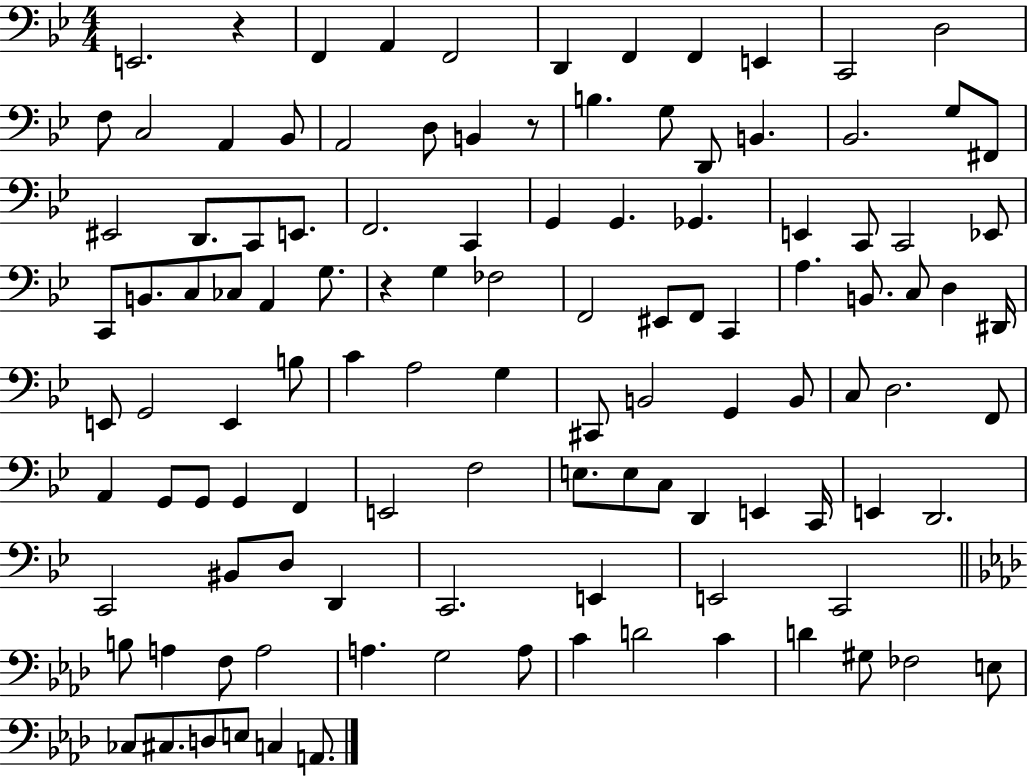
{
  \clef bass
  \numericTimeSignature
  \time 4/4
  \key bes \major
  e,2. r4 | f,4 a,4 f,2 | d,4 f,4 f,4 e,4 | c,2 d2 | \break f8 c2 a,4 bes,8 | a,2 d8 b,4 r8 | b4. g8 d,8 b,4. | bes,2. g8 fis,8 | \break eis,2 d,8. c,8 e,8. | f,2. c,4 | g,4 g,4. ges,4. | e,4 c,8 c,2 ees,8 | \break c,8 b,8. c8 ces8 a,4 g8. | r4 g4 fes2 | f,2 eis,8 f,8 c,4 | a4. b,8. c8 d4 dis,16 | \break e,8 g,2 e,4 b8 | c'4 a2 g4 | cis,8 b,2 g,4 b,8 | c8 d2. f,8 | \break a,4 g,8 g,8 g,4 f,4 | e,2 f2 | e8. e8 c8 d,4 e,4 c,16 | e,4 d,2. | \break c,2 bis,8 d8 d,4 | c,2. e,4 | e,2 c,2 | \bar "||" \break \key aes \major b8 a4 f8 a2 | a4. g2 a8 | c'4 d'2 c'4 | d'4 gis8 fes2 e8 | \break ces8 cis8. d8 e8 c4 a,8. | \bar "|."
}